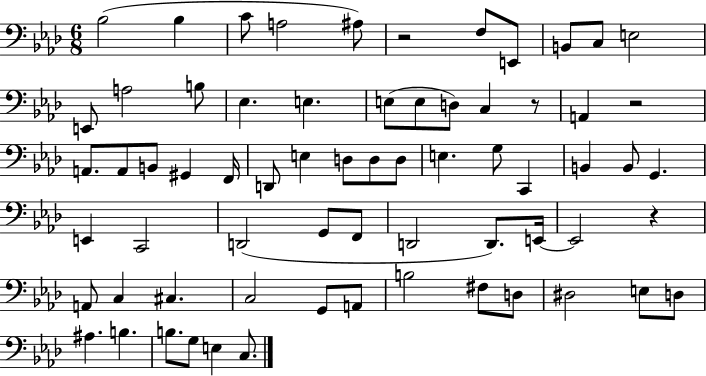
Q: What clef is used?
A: bass